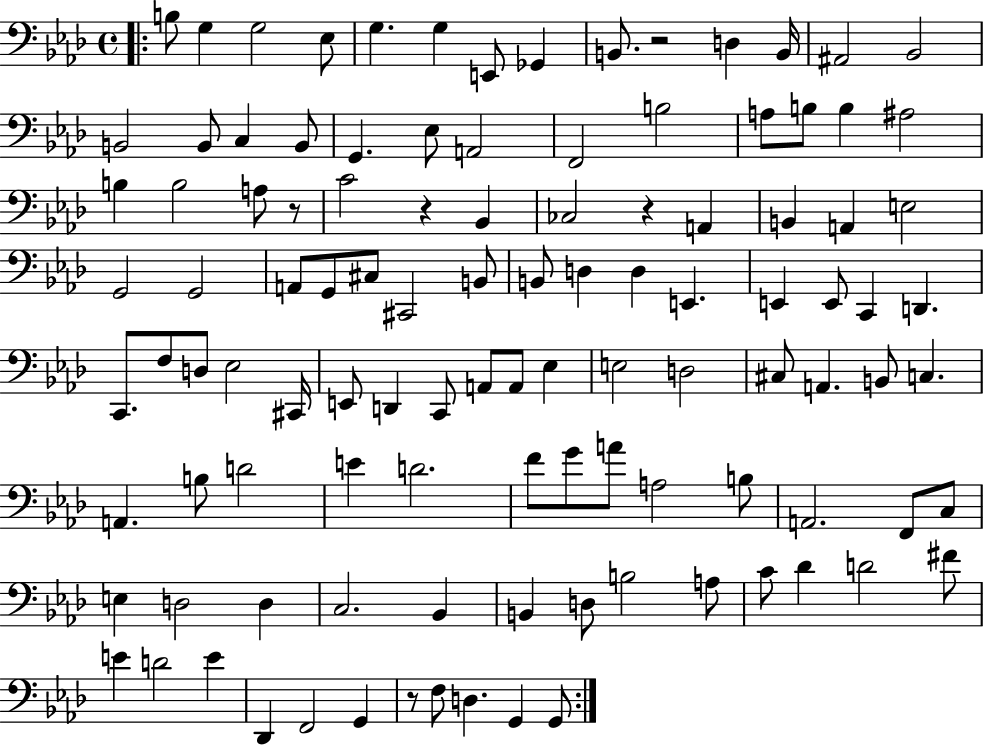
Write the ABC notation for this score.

X:1
T:
M:C
L:1/8
K:Ab clef=bass
|: =B, G,2 G,4 E, | G,3 G,2 =E,, _G,,2 | =B,,3/2 z4 =D,2 =B,,/2 | ^A,,4 B,,4 |
=B,,4 =B,, C,2 =B,, | G,,3 E, =A,,4 | F,,4 =B,4 | =A, =B, =B,2 ^A,4 |
=B,2 =B,4 =A, z | C4 z2 B,,2 | _C,4 z2 =A,,2 | =B,,2 =A,,2 =E,4 |
G,,4 G,,4 | =A,, G,, ^C, ^C,,4 =B,, | =B,, =D,2 =D,2 =E,,3 | =E,,2 =E,, C,,2 =D,,3 |
C,,3/2 F, =D, E,4 ^C,,/2 | =E,, =D,,2 C,, =A,, =A,, _E,2 | =E,4 =D,4 | ^C, =A,,3 =B,, =C,3 |
=A,,3 =B, =D4 | =E2 =D6 | F G =A =A,4 =B, | =A,,6 F,, C, |
=E,2 =D,4 =D,2 | C,6 B,,2 | =B,,2 =D, =B,4 =A, | C D2 =D4 ^F |
=E2 =D4 =E2 | D,,2 F,,4 G,,2 | z F, =D,3 G,,2 G,, :|